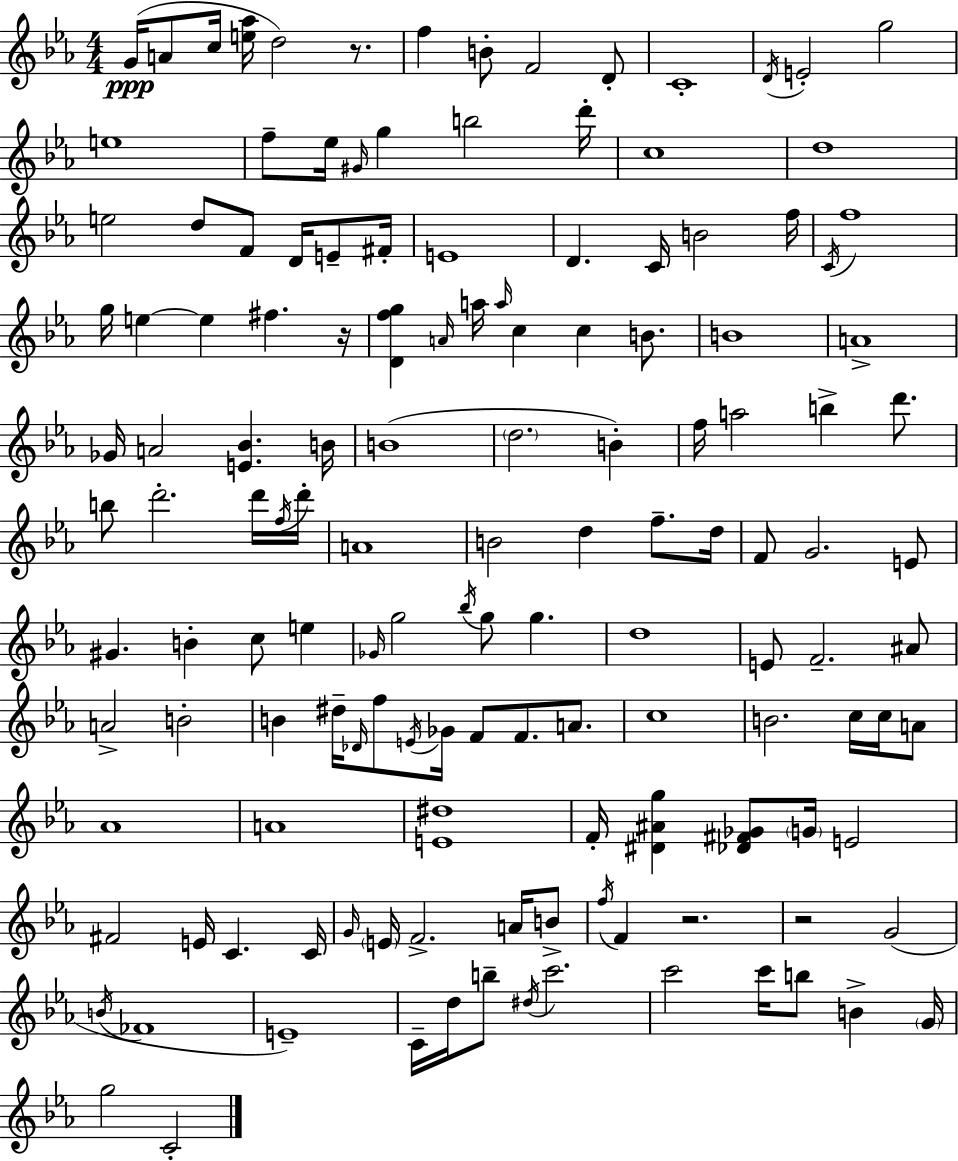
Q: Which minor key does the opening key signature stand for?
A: C minor